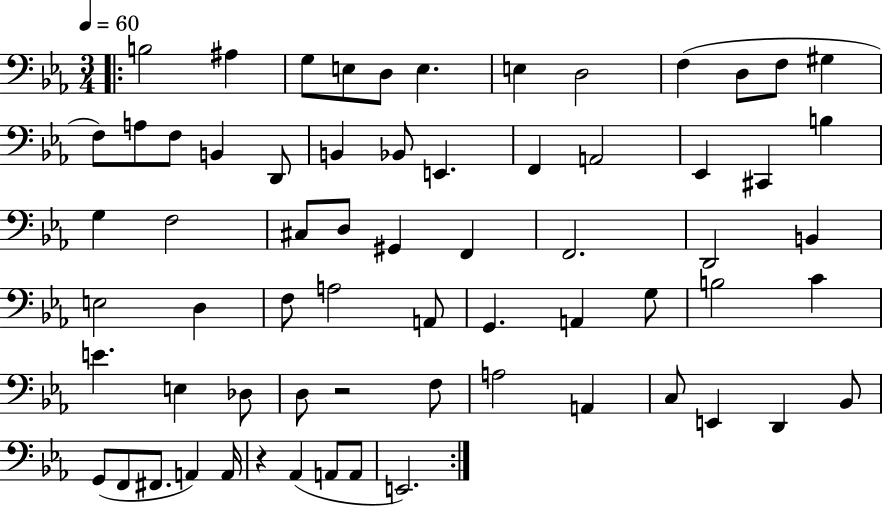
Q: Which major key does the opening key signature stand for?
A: Eb major